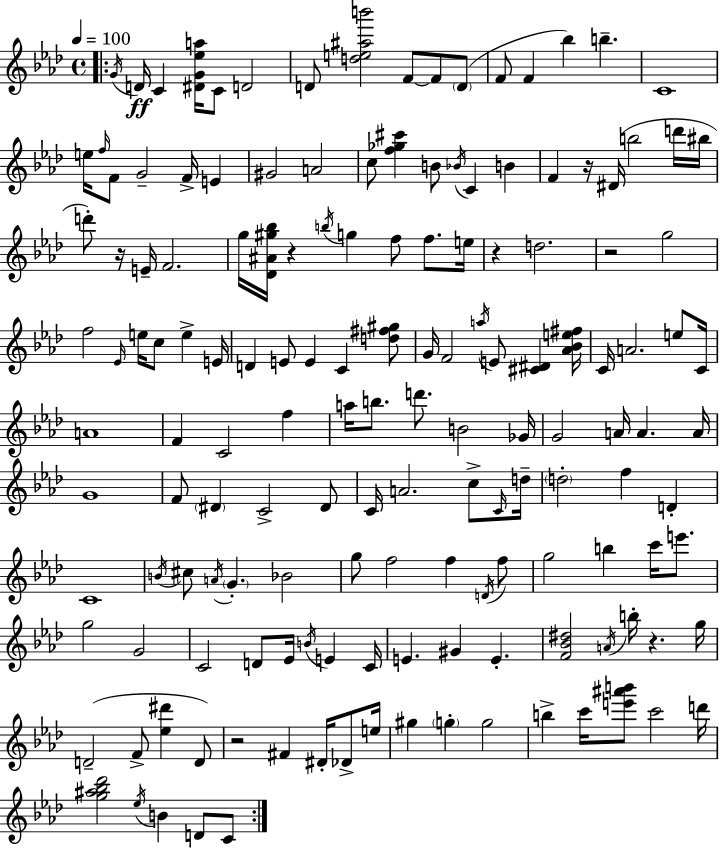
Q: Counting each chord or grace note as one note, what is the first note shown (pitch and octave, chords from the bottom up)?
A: G4